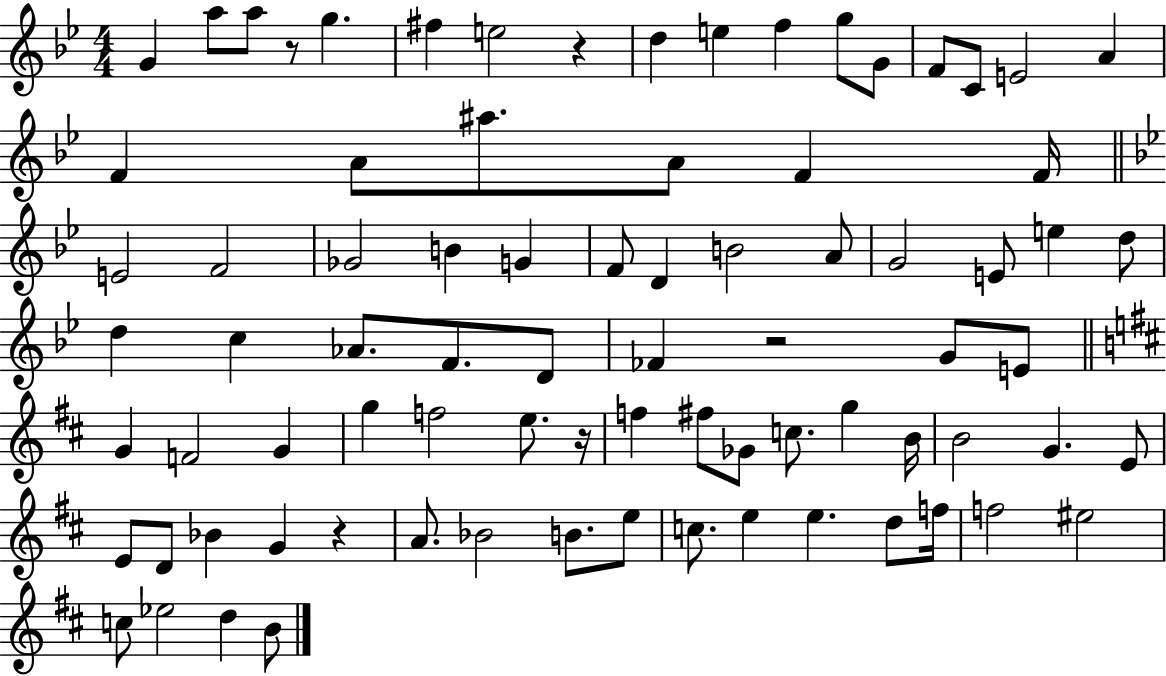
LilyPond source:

{
  \clef treble
  \numericTimeSignature
  \time 4/4
  \key bes \major
  g'4 a''8 a''8 r8 g''4. | fis''4 e''2 r4 | d''4 e''4 f''4 g''8 g'8 | f'8 c'8 e'2 a'4 | \break f'4 a'8 ais''8. a'8 f'4 f'16 | \bar "||" \break \key g \minor e'2 f'2 | ges'2 b'4 g'4 | f'8 d'4 b'2 a'8 | g'2 e'8 e''4 d''8 | \break d''4 c''4 aes'8. f'8. d'8 | fes'4 r2 g'8 e'8 | \bar "||" \break \key d \major g'4 f'2 g'4 | g''4 f''2 e''8. r16 | f''4 fis''8 ges'8 c''8. g''4 b'16 | b'2 g'4. e'8 | \break e'8 d'8 bes'4 g'4 r4 | a'8. bes'2 b'8. e''8 | c''8. e''4 e''4. d''8 f''16 | f''2 eis''2 | \break c''8 ees''2 d''4 b'8 | \bar "|."
}